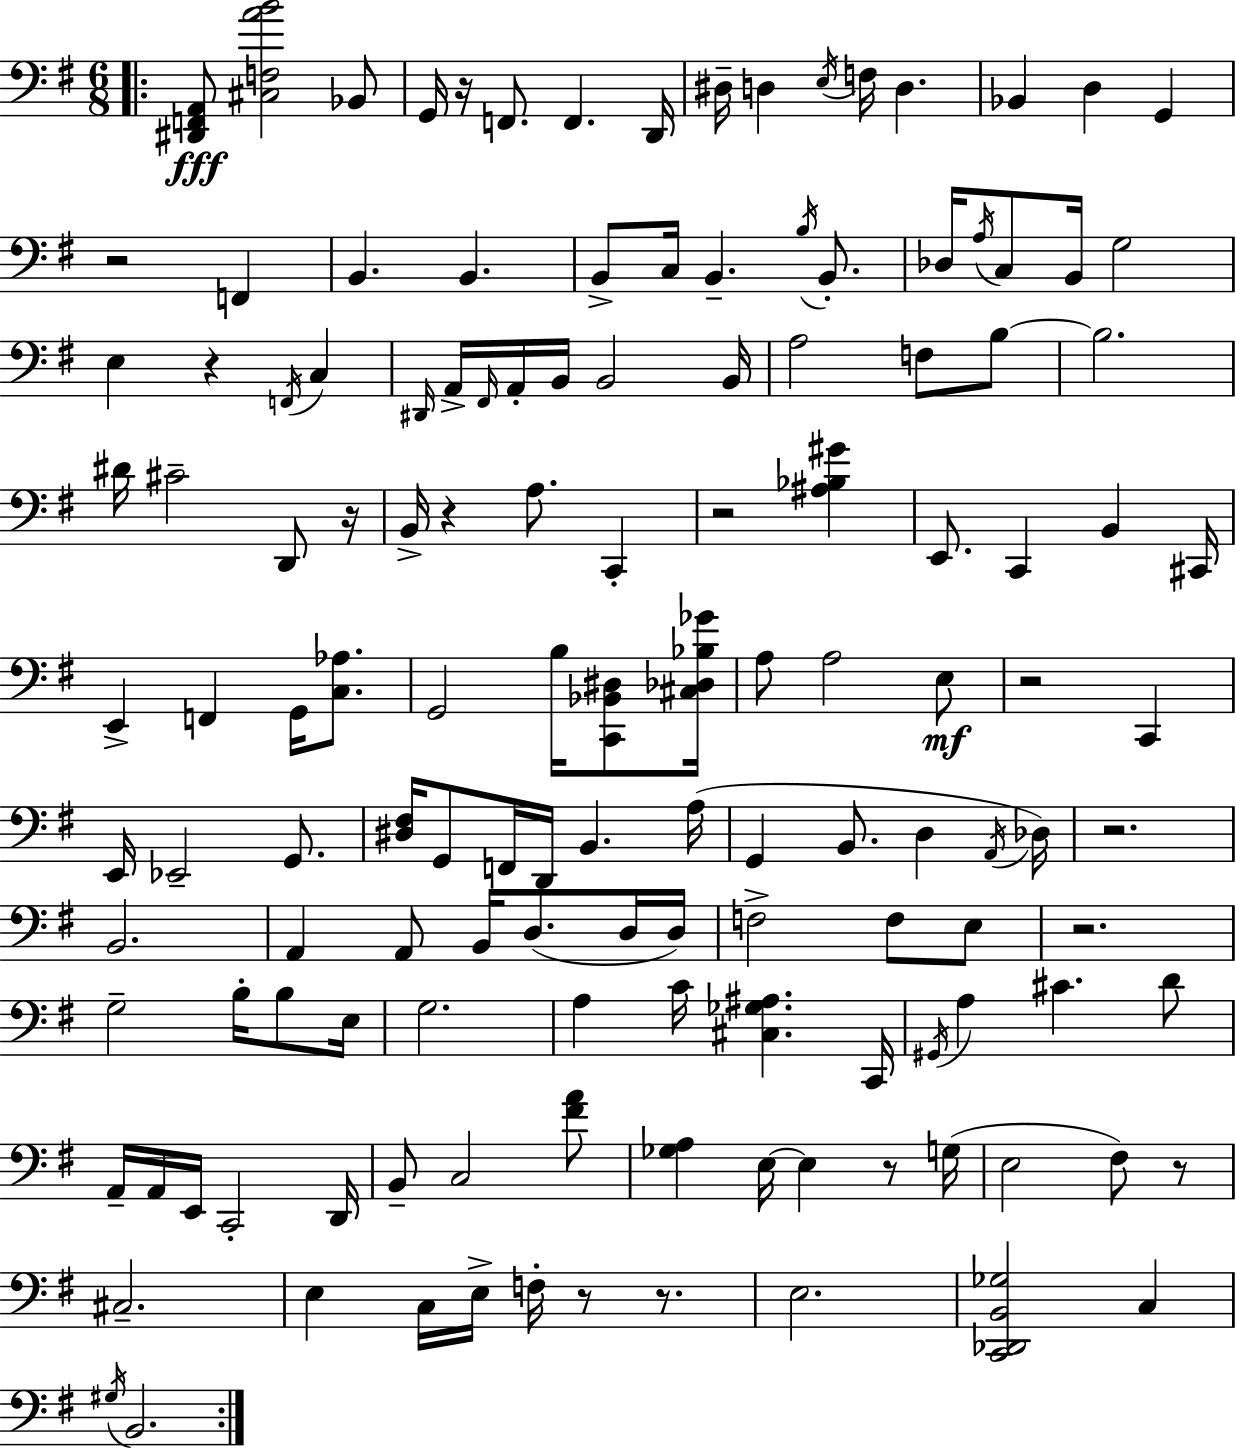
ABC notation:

X:1
T:
M:6/8
L:1/8
K:Em clef=bass
|: !fff![^D,,=F,,A,,] [^C,=F,AB]4 _B,, | G,,/2 z/2 =F,,3/2 =F,,3 D,,/2 | !tenuto!^D,/2 =D,2 {/E,/2} =F,/2 =D,3 | _B,,2 D,2 G,,2 |
z4 =F,,2 | B,,3 B,,3 | !accent!B,, C,/2 !tenuto!B,,3 {/B,/2} .B,,3/2 | _D,/2 {/A,/2} C, B,,/2 G,4 |
E,2 z2 {/=F,,/2} C,2 | {^D,,/2} !accent!A,,/2 {F,,/2} .A,,/2 B,,/2 B,,4 B,,/2 | A,4 =F, B,- | B,6 |
^D/2 !tenuto!^C4 =D,, z/2 | !accent!B,,/2 z2 A,3/2 .C,,2 | z4 [^A,_B,^G]2 | E,,3/2 C,,2 B,,2 ^C,,/2 |
!accent!E,,2 =F,,2 G,,/2 [C,_A,]3/2 | G,,4 B,/2 [C,,_B,,^D,] [^C,_D,_B,_G]/2 | A, A,4 !mf!E, | z4 C,,2 |
E,,/2 !tenuto!_E,,4 G,,3/2 | [^D,F,]/2 G,, =F,,/2 =D,,/2 B,,3 (A,/2 | G,,2 B,,3/2 D,2 {/A,,/2} _D,/2) | z6 |
B,,6 | A,,2 A,, B,,/2 (D,3/2 D,/2 D,/2) | !accent!=F,4 =F, E, | z6 |
!tenuto!G,4 .B,/2 B, E,/2 | G,6 | A,2 C/2 [^C,_G,^A,]3 =C,,/2 | {/^G,,/2} A,2 ^C3 D |
!tenuto!A,,/2 A,,/2 E,,/2 .C,,4 D,,/2 | !tenuto!B,, C,4 [FA] | [_G,A,]2 E,/2- E,2 z (=G,/2 | E,4 F,) z |
!tenuto!^C,6 | E,2 C,/2 !accent!E,/2 .=F,/2 z z3/2 | E,6 | [C,,_D,,B,,_G,]4 C,2 |
{/^G,/2} B,,6 :|